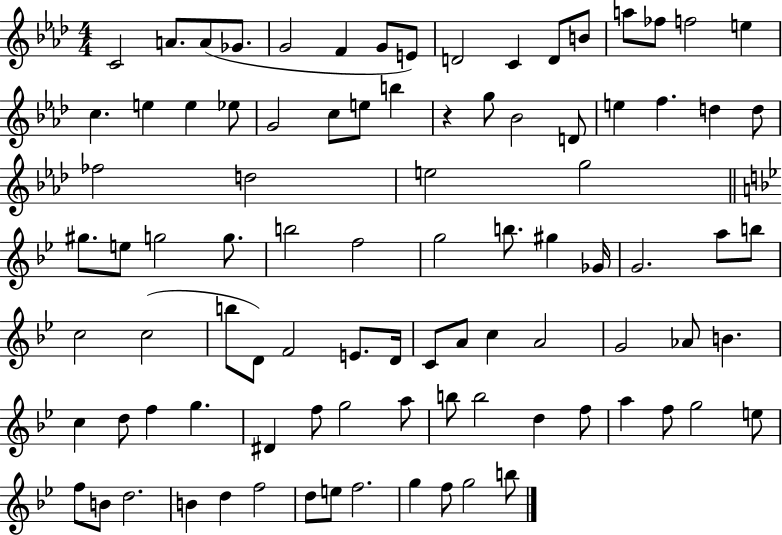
{
  \clef treble
  \numericTimeSignature
  \time 4/4
  \key aes \major
  c'2 a'8. a'8( ges'8. | g'2 f'4 g'8 e'8) | d'2 c'4 d'8 b'8 | a''8 fes''8 f''2 e''4 | \break c''4. e''4 e''4 ees''8 | g'2 c''8 e''8 b''4 | r4 g''8 bes'2 d'8 | e''4 f''4. d''4 d''8 | \break fes''2 d''2 | e''2 g''2 | \bar "||" \break \key g \minor gis''8. e''8 g''2 g''8. | b''2 f''2 | g''2 b''8. gis''4 ges'16 | g'2. a''8 b''8 | \break c''2 c''2( | b''8 d'8) f'2 e'8. d'16 | c'8 a'8 c''4 a'2 | g'2 aes'8 b'4. | \break c''4 d''8 f''4 g''4. | dis'4 f''8 g''2 a''8 | b''8 b''2 d''4 f''8 | a''4 f''8 g''2 e''8 | \break f''8 b'8 d''2. | b'4 d''4 f''2 | d''8 e''8 f''2. | g''4 f''8 g''2 b''8 | \break \bar "|."
}